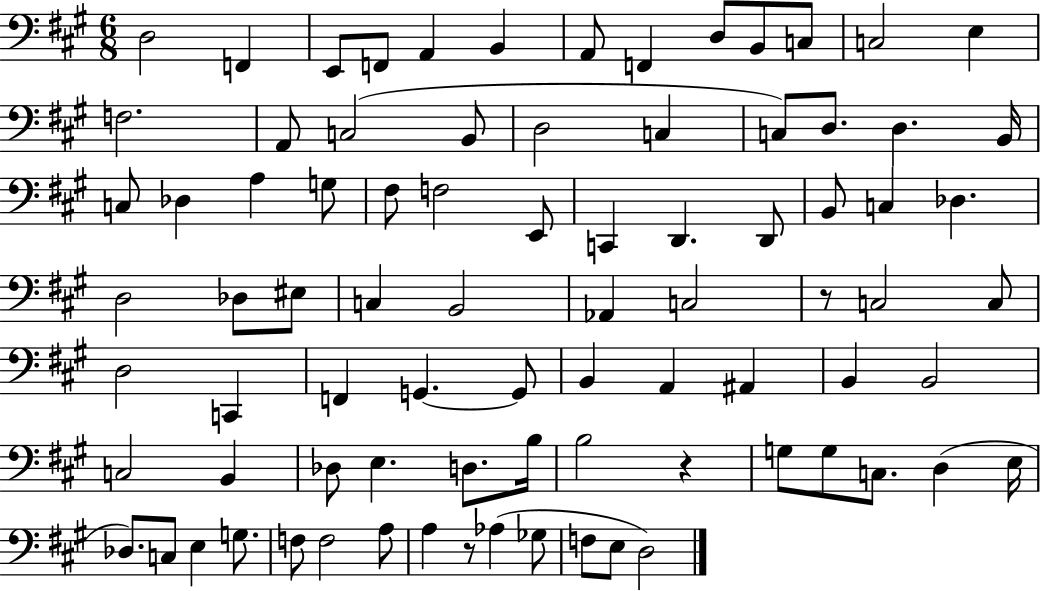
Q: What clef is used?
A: bass